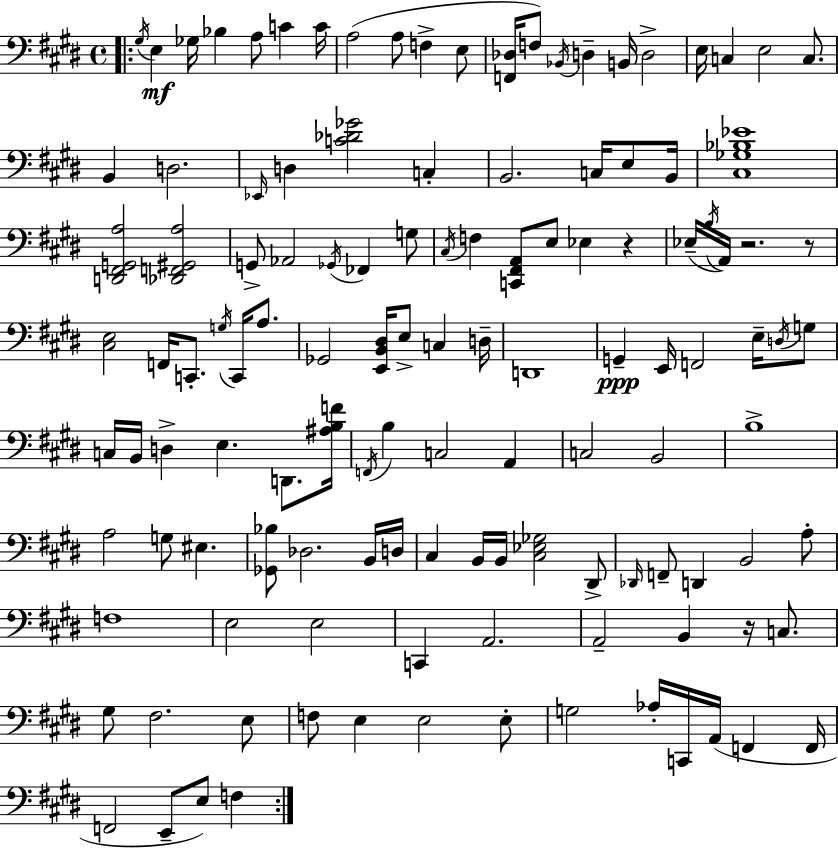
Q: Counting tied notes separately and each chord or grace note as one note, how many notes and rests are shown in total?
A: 124